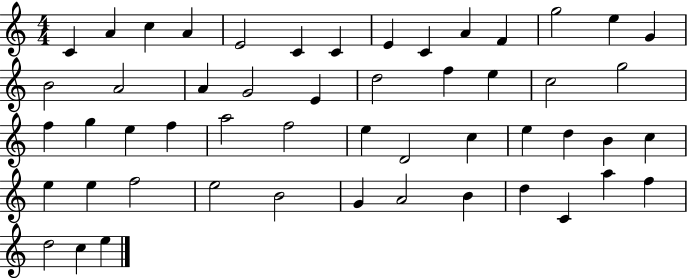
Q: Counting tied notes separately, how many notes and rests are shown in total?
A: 52